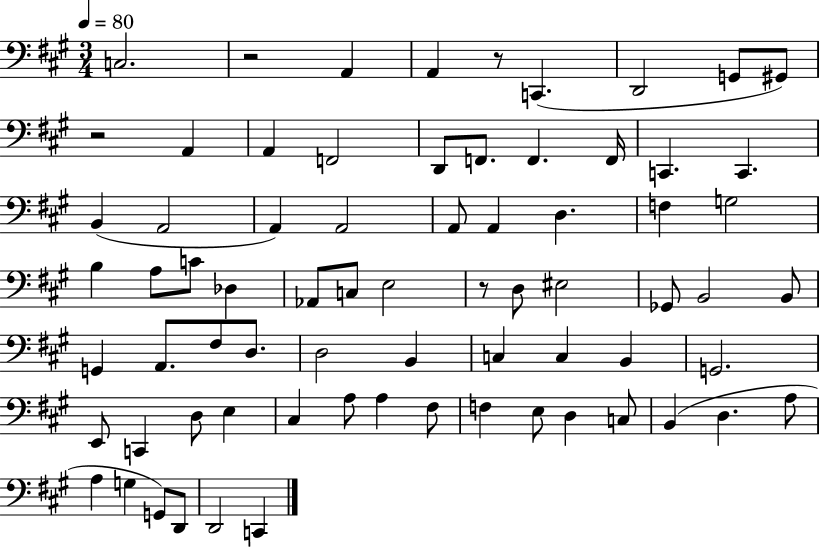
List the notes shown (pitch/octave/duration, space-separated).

C3/h. R/h A2/q A2/q R/e C2/q. D2/h G2/e G#2/e R/h A2/q A2/q F2/h D2/e F2/e. F2/q. F2/s C2/q. C2/q. B2/q A2/h A2/q A2/h A2/e A2/q D3/q. F3/q G3/h B3/q A3/e C4/e Db3/q Ab2/e C3/e E3/h R/e D3/e E#3/h Gb2/e B2/h B2/e G2/q A2/e. F#3/e D3/e. D3/h B2/q C3/q C3/q B2/q G2/h. E2/e C2/q D3/e E3/q C#3/q A3/e A3/q F#3/e F3/q E3/e D3/q C3/e B2/q D3/q. A3/e A3/q G3/q G2/e D2/e D2/h C2/q